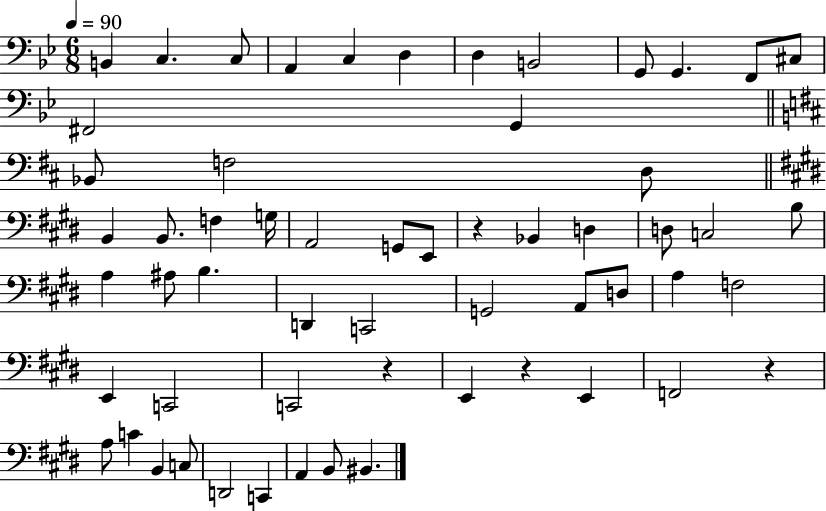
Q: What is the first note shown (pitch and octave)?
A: B2